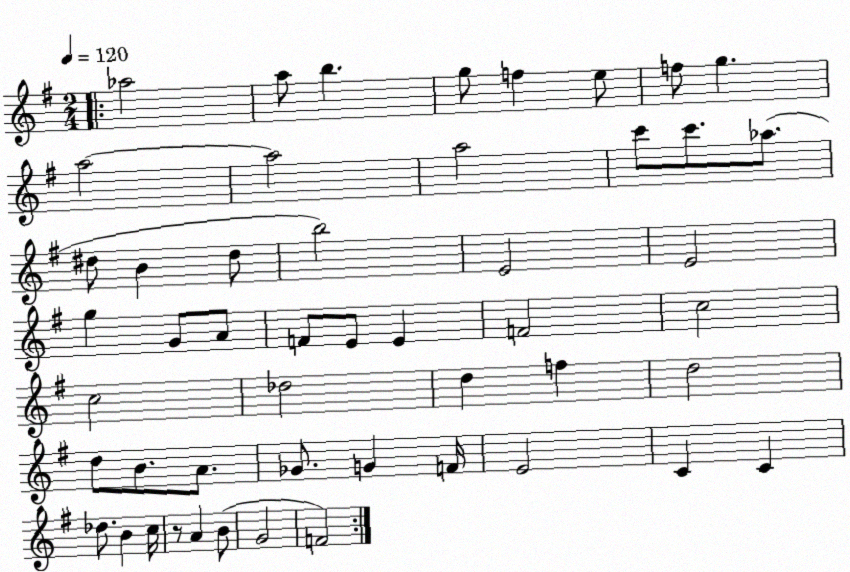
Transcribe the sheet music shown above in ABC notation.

X:1
T:
M:2/4
L:1/8
Q:1/4=120
K:G
|: _a4 | a b3 | g =f2 e | =f g3 |
a4- | a4 | a4 | c' c'3/2 (_a3/2 |
^d B2 ^d | b4) | E4 | E4 |
g2 G A | =F E E2 | =F4 | c4 |
c4 | _d4 | d2 =f2 | d4 |
d B3/2 A3/2 | _G3/2 =G2 =F/2 | E4 | C2 C2 |
_d3/2 B2 c/2 | z A2 (B | G4 | =F4) :|